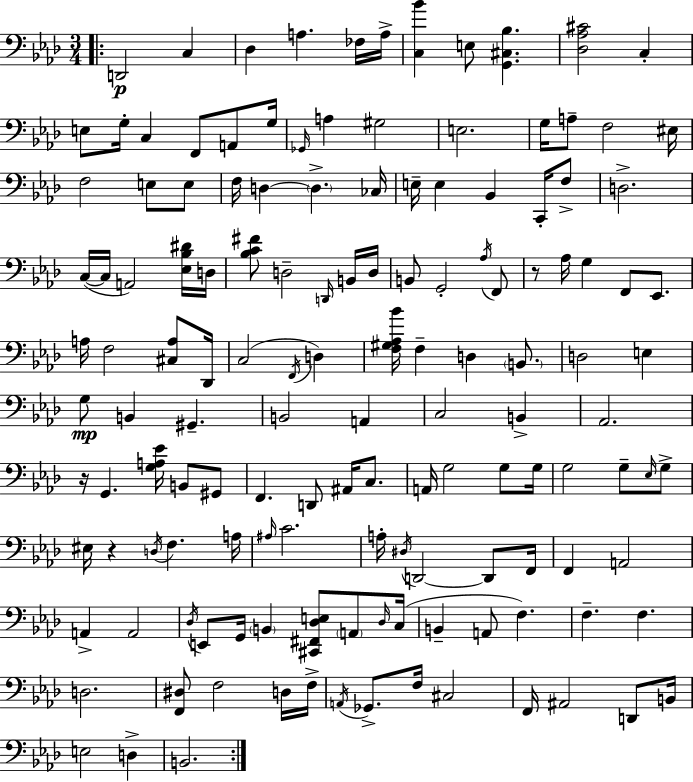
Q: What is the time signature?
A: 3/4